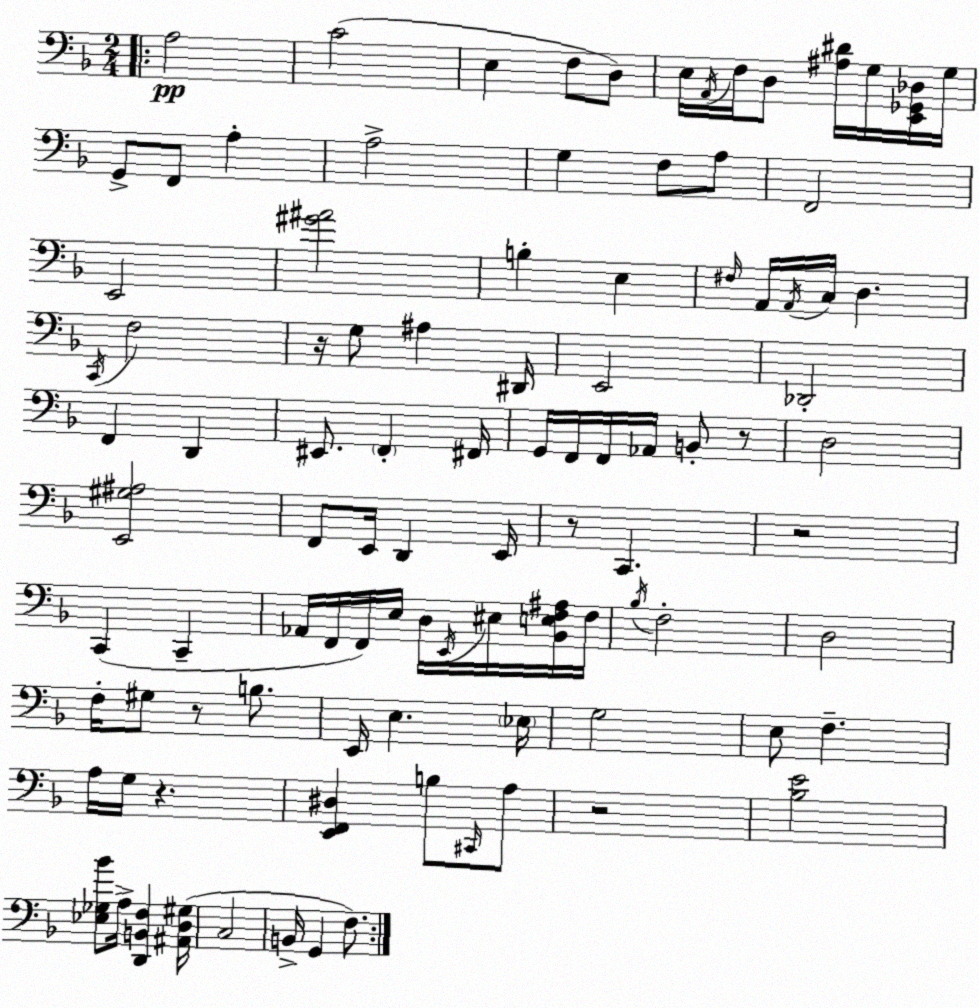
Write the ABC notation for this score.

X:1
T:
M:2/4
L:1/8
K:F clef=bass
|: !pp!A,4 | (C4 | E,2 F, D,) | E,/2 {/A,,/2} F,/2 D, [^A,^D]/2 G,/2 [E,,_G,,_D,]/2 =G,/2 |
!accent!G,, F,, .A,2 | !accent!A,4 | G,2 F, A, | F,,4 |
E,,4 | [^G^A]4 | .=B,2 E,2 | {^F,/2} A,,/2 {/A,,/2} C,/2 D,3 |
{/C,,/2} F,4 | z/2 G, ^A,2 ^D,,/2 | E,,4 | ._D,,4 |
F,,2 D,,2 | ^E,,3/2 .F,,2 ^F,,/2 | G,,/2 F,,/2 F,,/2 _A,,/2 .=B,, z | D,4 |
[E,,^G,^A,]4 | F,, E,,/2 D,,2 E,,/2 | z C,,3 | z4 |
(C,,2 !tenuto!C,,2 | _A,,/2 F,,/2 F,,/2) E,/2 D,/2 {/E,,/2} ^E,/2 [B,,=E,F,^A,]/2 F,/2 | {/B,/2} .F,4 | D,4 |
.F,/2 ^G, z =B,3/2 | E,,/2 E,3 _E,/2 | G,4 | E, !tenuto!F,3 |
A,/2 G,/2 z3 | [E,,F,,^D,]2 =B, {^C,,/2} A, | z4 | [B,E]4 |
[_E,_G,B] !accent!A,/2 [D,,=B,,F,]2 ([^A,,D,^G,]/2 | C,4 | !accent!=B,,/2 G,,2 F,3/2) :|